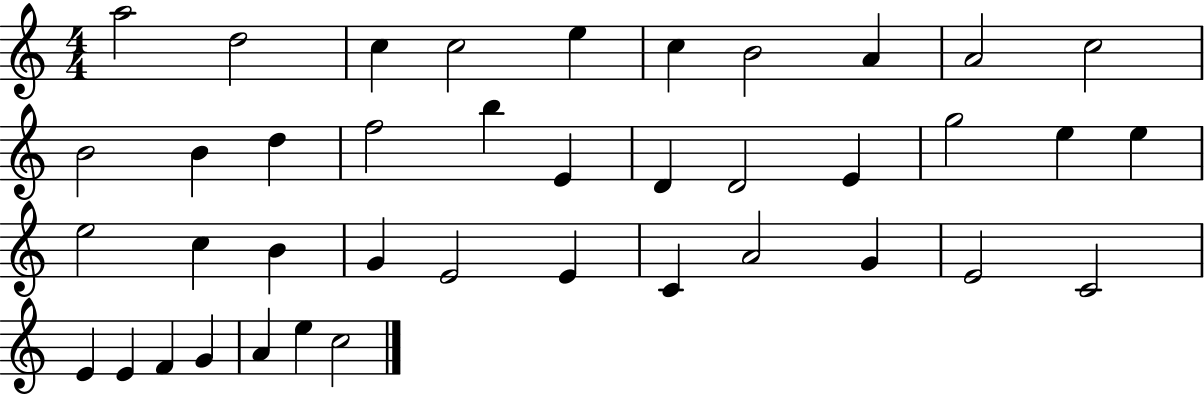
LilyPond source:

{
  \clef treble
  \numericTimeSignature
  \time 4/4
  \key c \major
  a''2 d''2 | c''4 c''2 e''4 | c''4 b'2 a'4 | a'2 c''2 | \break b'2 b'4 d''4 | f''2 b''4 e'4 | d'4 d'2 e'4 | g''2 e''4 e''4 | \break e''2 c''4 b'4 | g'4 e'2 e'4 | c'4 a'2 g'4 | e'2 c'2 | \break e'4 e'4 f'4 g'4 | a'4 e''4 c''2 | \bar "|."
}